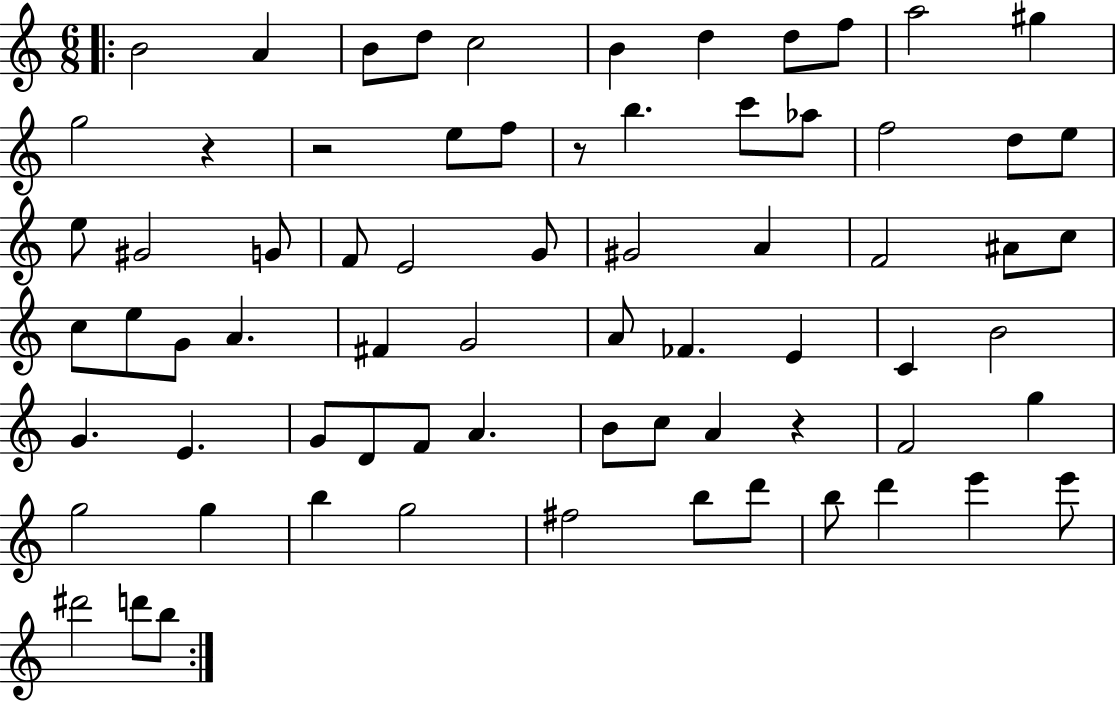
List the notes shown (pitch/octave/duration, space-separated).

B4/h A4/q B4/e D5/e C5/h B4/q D5/q D5/e F5/e A5/h G#5/q G5/h R/q R/h E5/e F5/e R/e B5/q. C6/e Ab5/e F5/h D5/e E5/e E5/e G#4/h G4/e F4/e E4/h G4/e G#4/h A4/q F4/h A#4/e C5/e C5/e E5/e G4/e A4/q. F#4/q G4/h A4/e Fb4/q. E4/q C4/q B4/h G4/q. E4/q. G4/e D4/e F4/e A4/q. B4/e C5/e A4/q R/q F4/h G5/q G5/h G5/q B5/q G5/h F#5/h B5/e D6/e B5/e D6/q E6/q E6/e D#6/h D6/e B5/e